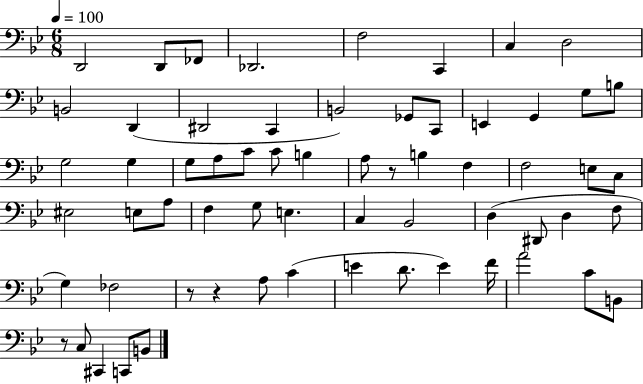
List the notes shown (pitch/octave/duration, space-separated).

D2/h D2/e Fb2/e Db2/h. F3/h C2/q C3/q D3/h B2/h D2/q D#2/h C2/q B2/h Gb2/e C2/e E2/q G2/q G3/e B3/e G3/h G3/q G3/e A3/e C4/e C4/e B3/q A3/e R/e B3/q F3/q F3/h E3/e C3/e E#3/h E3/e A3/e F3/q G3/e E3/q. C3/q Bb2/h D3/q D#2/e D3/q F3/e G3/q Fb3/h R/e R/q A3/e C4/q E4/q D4/e. E4/q F4/s A4/h C4/e B2/e R/e C3/e C#2/q C2/e B2/e